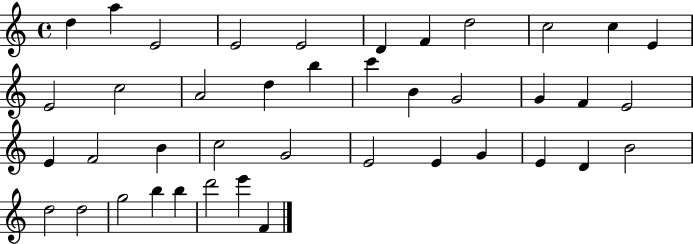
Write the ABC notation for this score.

X:1
T:
M:C
L:1/8
K:C
d2 a2 E4 | E4 E4 | D2 F2 d4 | c4 c2 E2 |
E4 c4 | A4 d2 b2 | c'2 B2 G4 | G2 F2 E4 |
E2 F4 B2 | c4 G4 | E4 E2 G2 | E2 D2 B4 |
d4 d4 | g4 b2 b2 | d'4 e'2 F2 |]